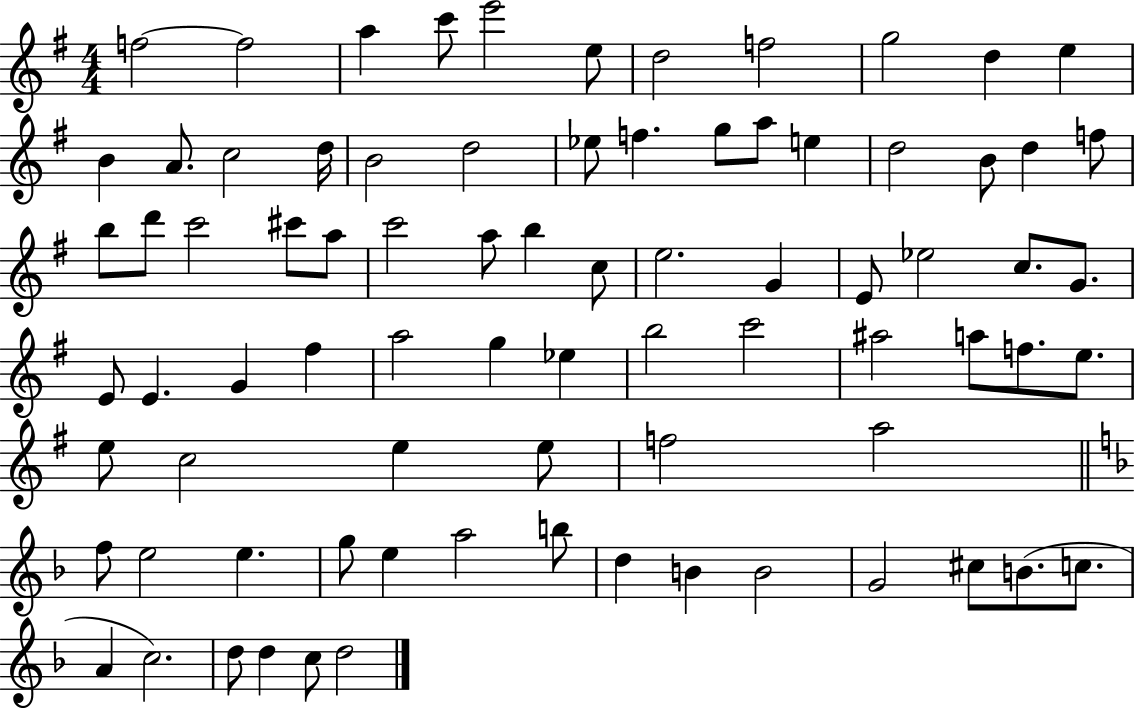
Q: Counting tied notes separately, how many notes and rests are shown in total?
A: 80